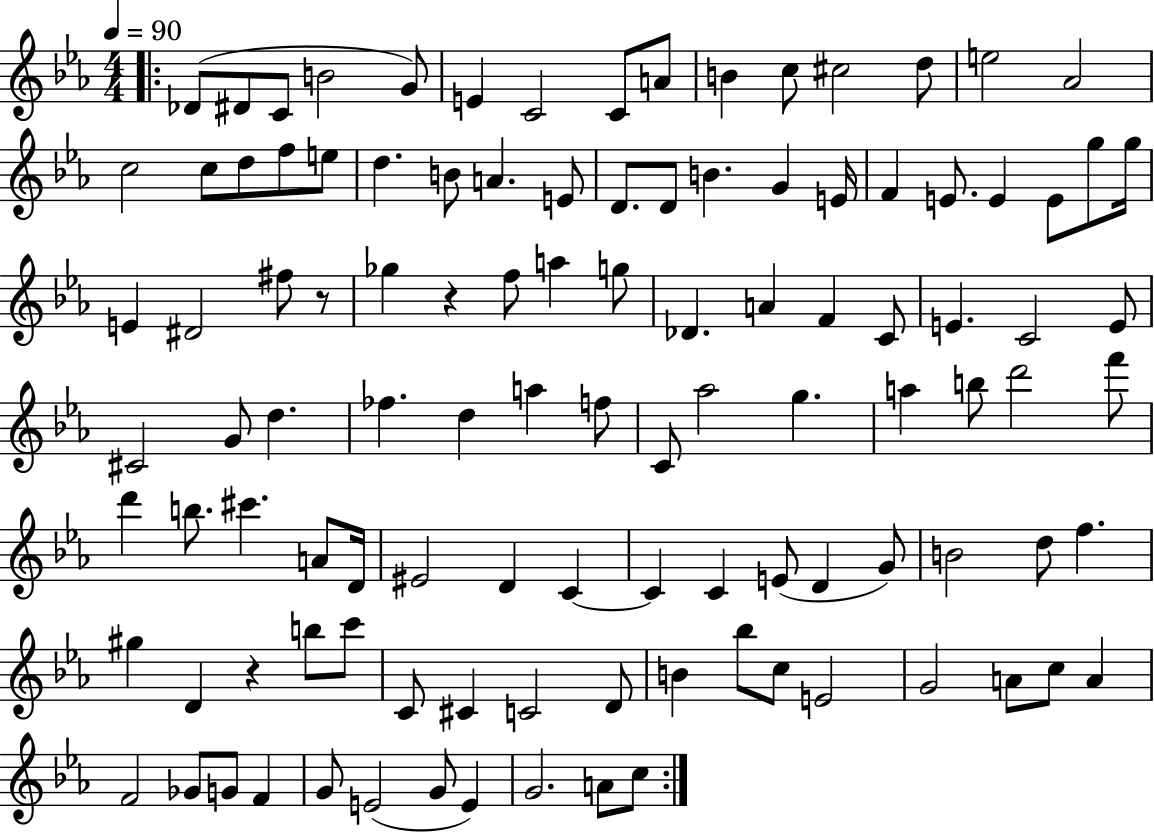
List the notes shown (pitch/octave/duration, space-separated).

Db4/e D#4/e C4/e B4/h G4/e E4/q C4/h C4/e A4/e B4/q C5/e C#5/h D5/e E5/h Ab4/h C5/h C5/e D5/e F5/e E5/e D5/q. B4/e A4/q. E4/e D4/e. D4/e B4/q. G4/q E4/s F4/q E4/e. E4/q E4/e G5/e G5/s E4/q D#4/h F#5/e R/e Gb5/q R/q F5/e A5/q G5/e Db4/q. A4/q F4/q C4/e E4/q. C4/h E4/e C#4/h G4/e D5/q. Fb5/q. D5/q A5/q F5/e C4/e Ab5/h G5/q. A5/q B5/e D6/h F6/e D6/q B5/e. C#6/q. A4/e D4/s E#4/h D4/q C4/q C4/q C4/q E4/e D4/q G4/e B4/h D5/e F5/q. G#5/q D4/q R/q B5/e C6/e C4/e C#4/q C4/h D4/e B4/q Bb5/e C5/e E4/h G4/h A4/e C5/e A4/q F4/h Gb4/e G4/e F4/q G4/e E4/h G4/e E4/q G4/h. A4/e C5/e